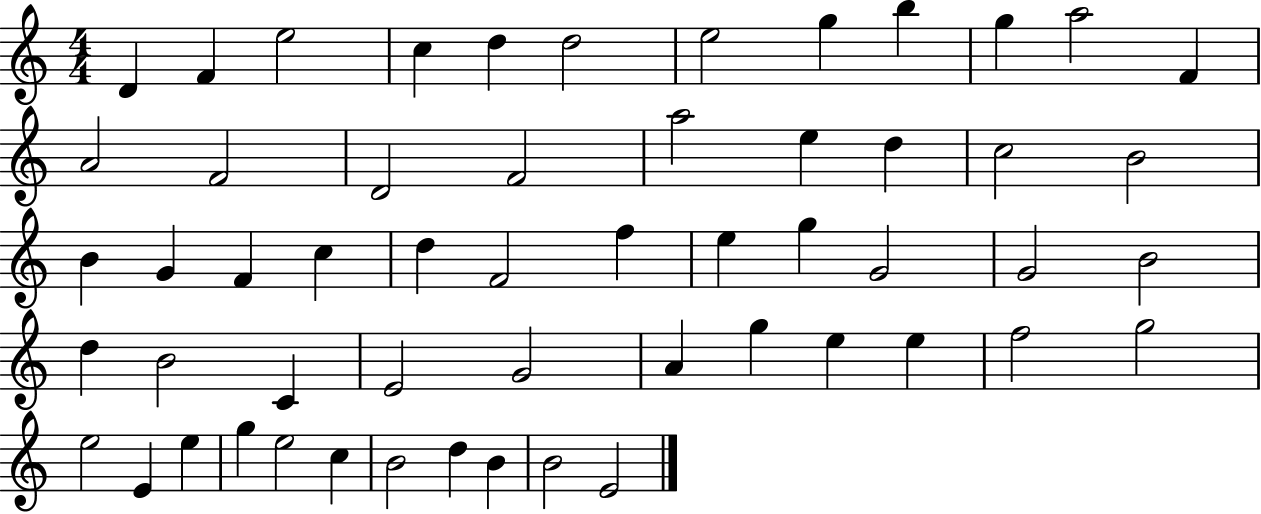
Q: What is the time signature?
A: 4/4